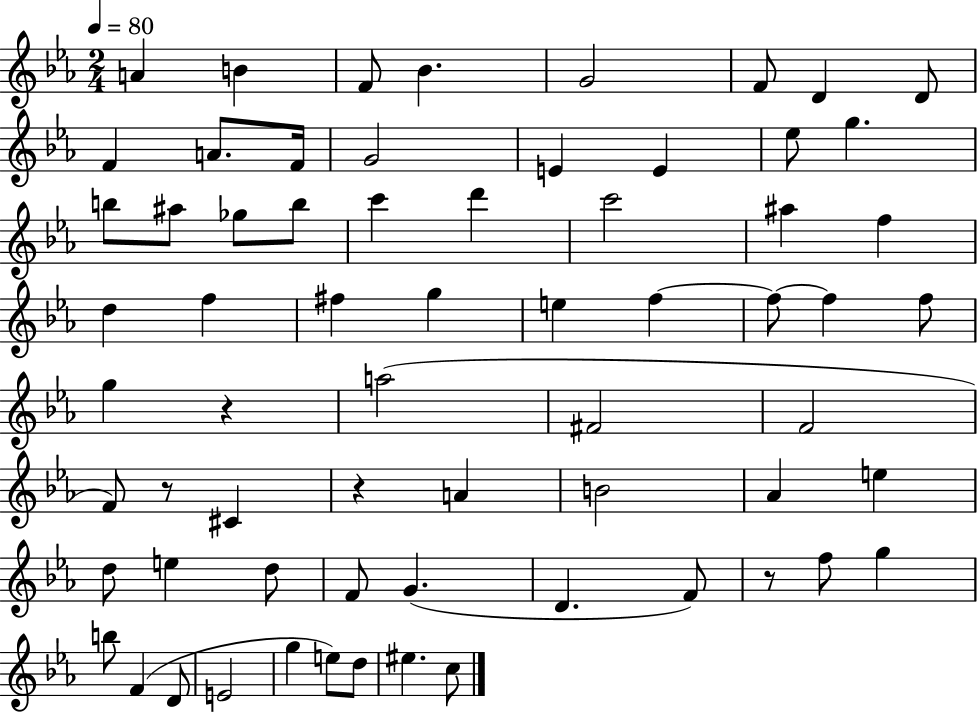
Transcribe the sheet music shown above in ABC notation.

X:1
T:
M:2/4
L:1/8
Q:1/4=80
K:Eb
=A2 =B2 | F B3 | G4 | F D2 D |
F2 =A3/2 F/2 | G4 | =E2 =E2 | e g3 |
=b ^a _g =b | c'2 d'2 | c'4 | ^a2 f2 |
d2 f2 | ^f2 g2 | =e2 f2- | f- f2 f |
g2 z2 | (=a4 | ^F4 | F4 |
F) z ^C2 | z2 =A2 | =B4 | A2 =e2 |
d =e2 d | F (G3 | D3 F) | z f g2 |
=b (F2 D | =E4 | g2 =e) d | ^e3 c |]